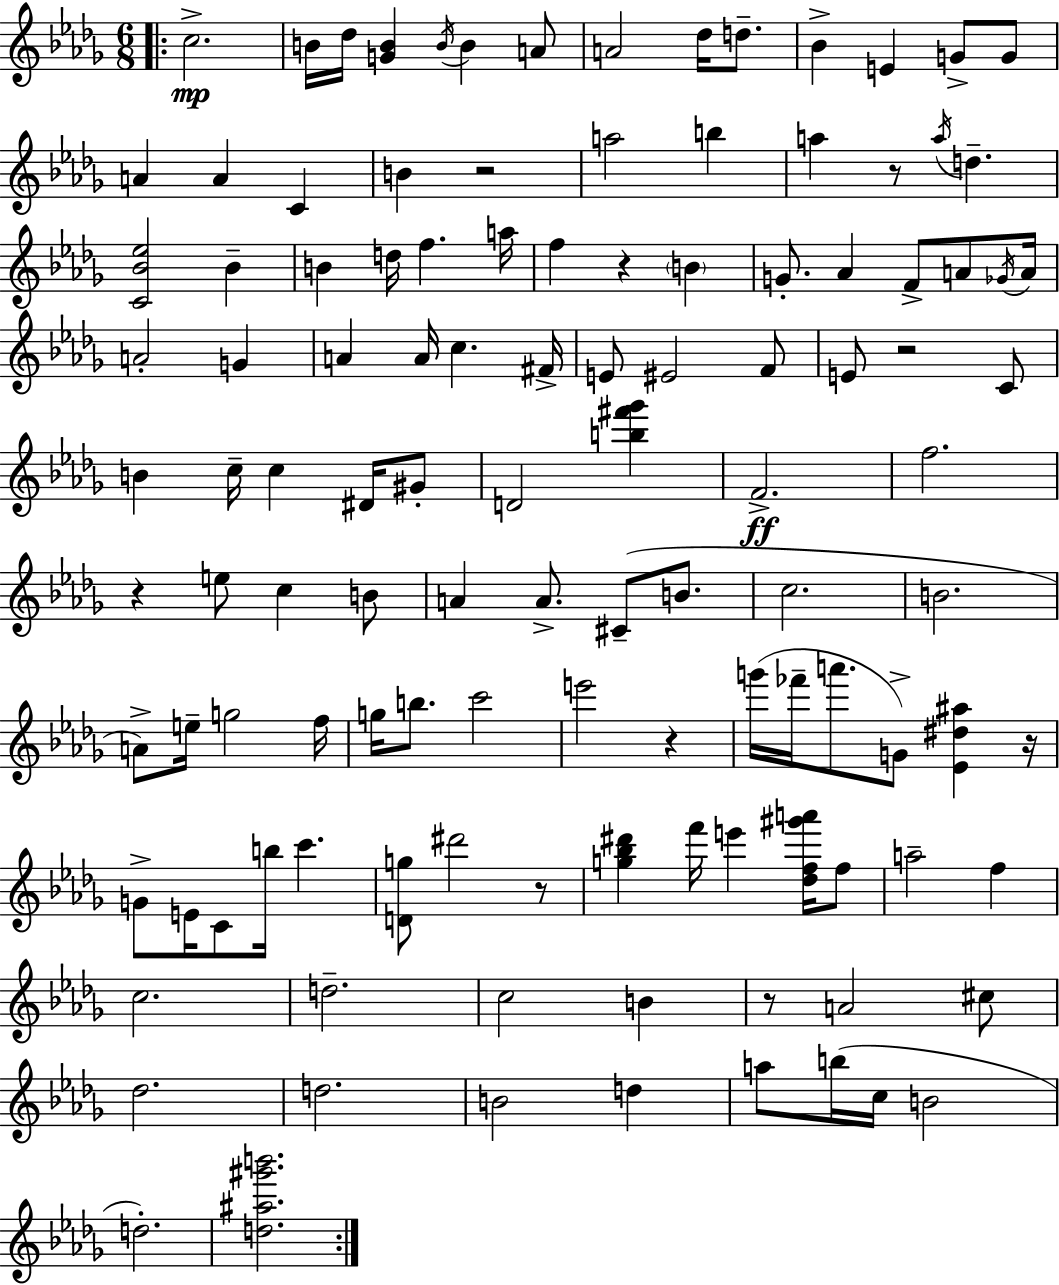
{
  \clef treble
  \numericTimeSignature
  \time 6/8
  \key bes \minor
  \repeat volta 2 { \bar ".|:" c''2.->\mp | b'16 des''16 <g' b'>4 \acciaccatura { b'16 } b'4 a'8 | a'2 des''16 d''8.-- | bes'4-> e'4 g'8-> g'8 | \break a'4 a'4 c'4 | b'4 r2 | a''2 b''4 | a''4 r8 \acciaccatura { a''16 } d''4.-- | \break <c' bes' ees''>2 bes'4-- | b'4 d''16 f''4. a''16 | f''4 r4 \parenthesize b'4 | g'8.-. aes'4 f'8-> a'8 \acciaccatura { ges'16 } a'16 | \break a'2-. g'4 | a'4 a'16 c''4. fis'16-> | e'8 eis'2 f'8 | e'8 r2 c'8 | \break b'4 c''16-- c''4 dis'16 gis'8-. | d'2 <b'' fis''' ges'''>4 | f'2.->\ff | f''2. | \break r4 e''8 c''4 b'8 | a'4 a'8.-> cis'8--( b'8. | c''2. | b'2. | \break a'8->) e''16-- g''2 f''16 | g''16 b''8. c'''2 | e'''2 r4 | g'''16( fes'''16-- a'''8. g'8->) <ees' dis'' ais''>4 r16 | \break g'8-> e'16 c'8 b''16 c'''4. | <d' g''>8 dis'''2 r8 | <g'' bes'' dis'''>4 f'''16 e'''4 <des'' f'' gis''' a'''>16 f''8 | a''2-- f''4 | \break c''2. | d''2.-- | c''2 b'4 | r8 a'2 cis''8 | \break des''2. | d''2. | b'2 d''4 | a''8 b''16( c''16 b'2 | \break d''2.-.) | <d'' ais'' gis''' b'''>2. | }
}